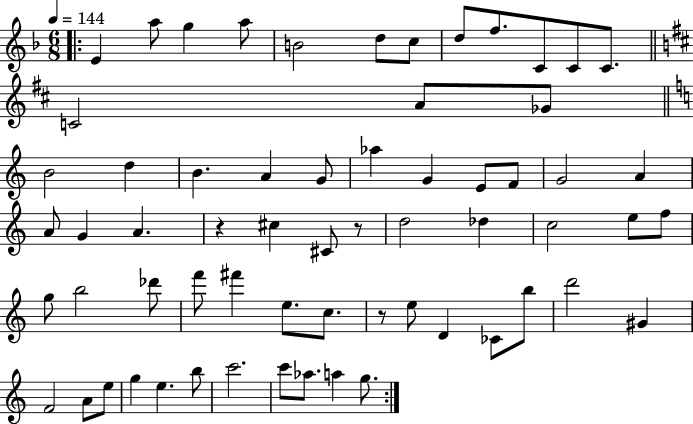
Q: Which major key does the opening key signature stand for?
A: F major